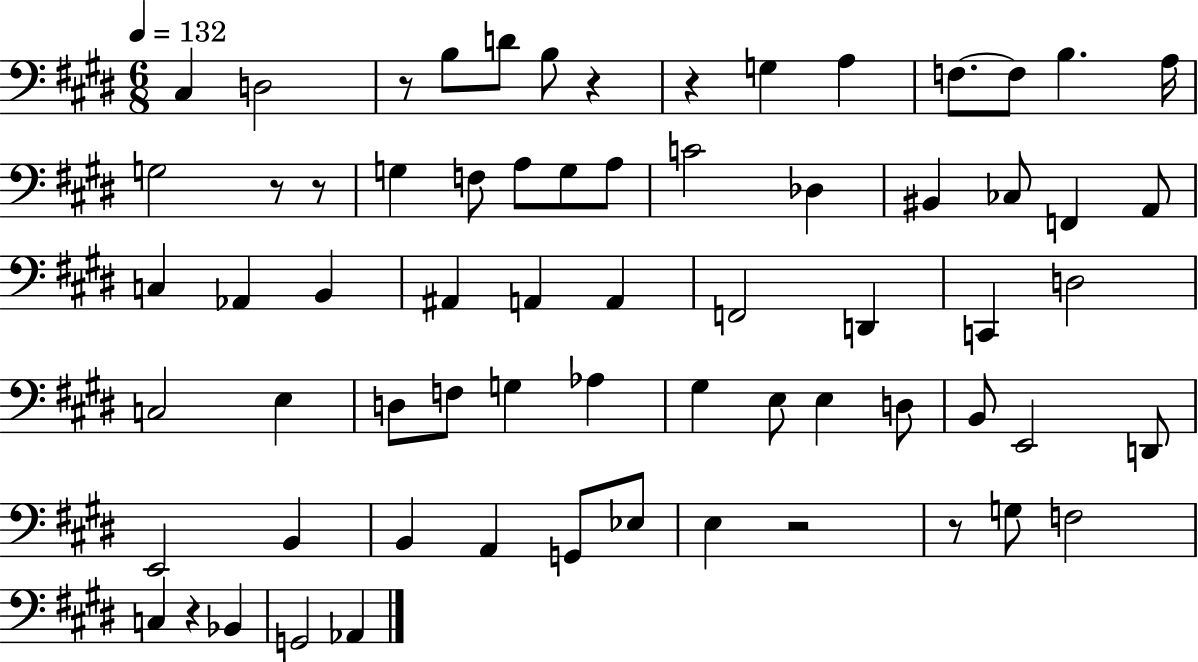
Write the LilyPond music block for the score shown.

{
  \clef bass
  \numericTimeSignature
  \time 6/8
  \key e \major
  \tempo 4 = 132
  cis4 d2 | r8 b8 d'8 b8 r4 | r4 g4 a4 | f8.~ f8 b4. a16 | \break g2 r8 r8 | g4 f8 a8 g8 a8 | c'2 des4 | bis,4 ces8 f,4 a,8 | \break c4 aes,4 b,4 | ais,4 a,4 a,4 | f,2 d,4 | c,4 d2 | \break c2 e4 | d8 f8 g4 aes4 | gis4 e8 e4 d8 | b,8 e,2 d,8 | \break e,2 b,4 | b,4 a,4 g,8 ees8 | e4 r2 | r8 g8 f2 | \break c4 r4 bes,4 | g,2 aes,4 | \bar "|."
}